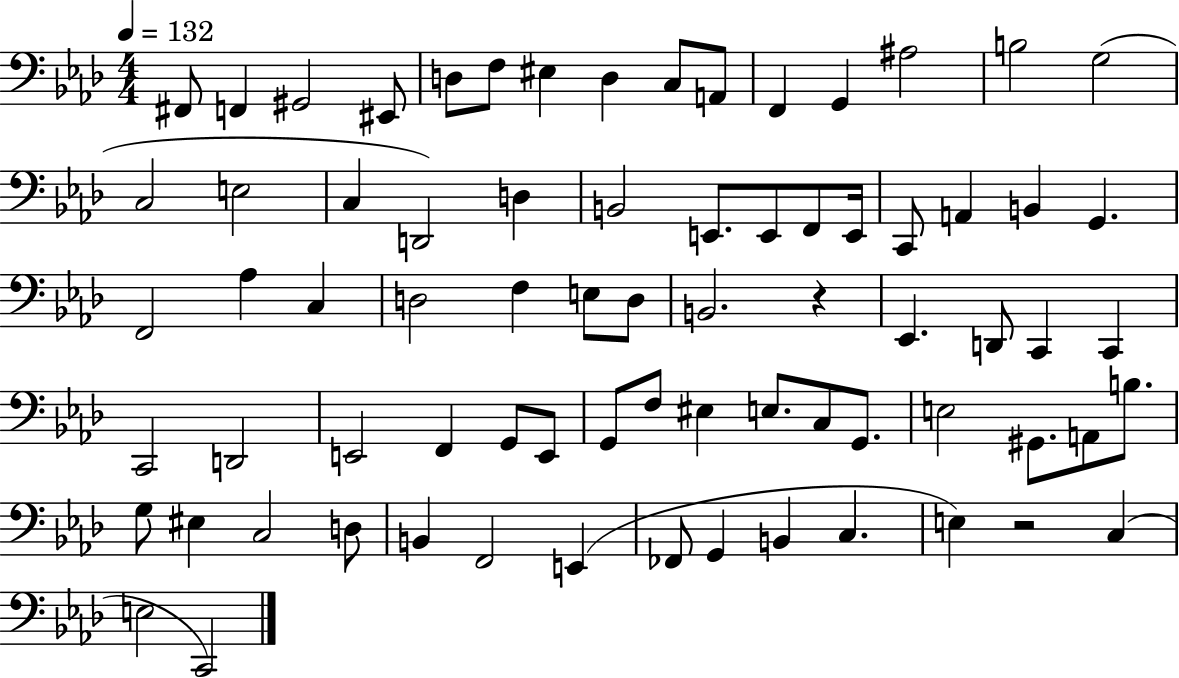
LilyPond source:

{
  \clef bass
  \numericTimeSignature
  \time 4/4
  \key aes \major
  \tempo 4 = 132
  fis,8 f,4 gis,2 eis,8 | d8 f8 eis4 d4 c8 a,8 | f,4 g,4 ais2 | b2 g2( | \break c2 e2 | c4 d,2) d4 | b,2 e,8. e,8 f,8 e,16 | c,8 a,4 b,4 g,4. | \break f,2 aes4 c4 | d2 f4 e8 d8 | b,2. r4 | ees,4. d,8 c,4 c,4 | \break c,2 d,2 | e,2 f,4 g,8 e,8 | g,8 f8 eis4 e8. c8 g,8. | e2 gis,8. a,8 b8. | \break g8 eis4 c2 d8 | b,4 f,2 e,4( | fes,8 g,4 b,4 c4. | e4) r2 c4( | \break e2 c,2) | \bar "|."
}